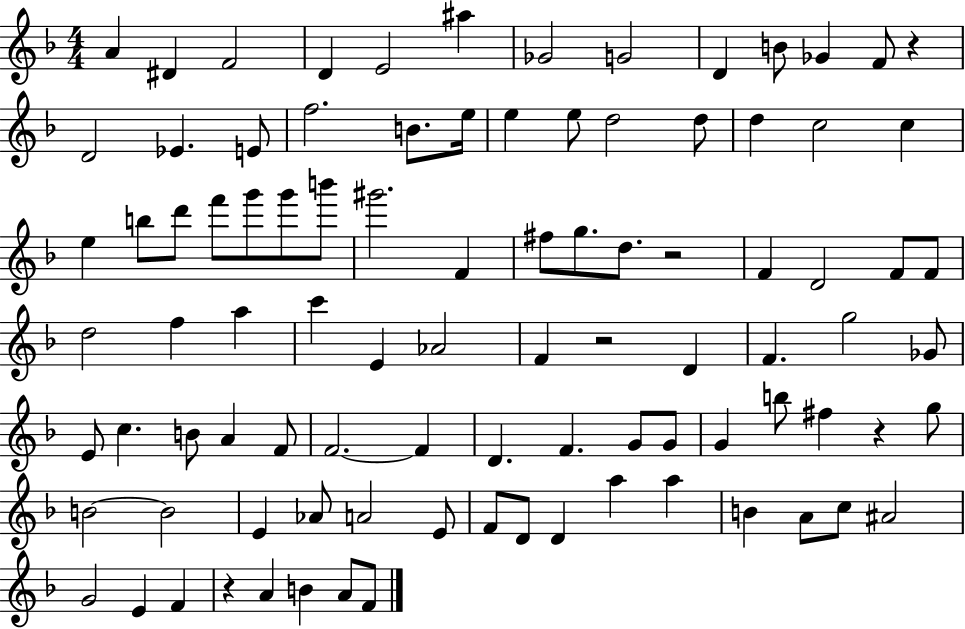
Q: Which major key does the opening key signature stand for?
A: F major